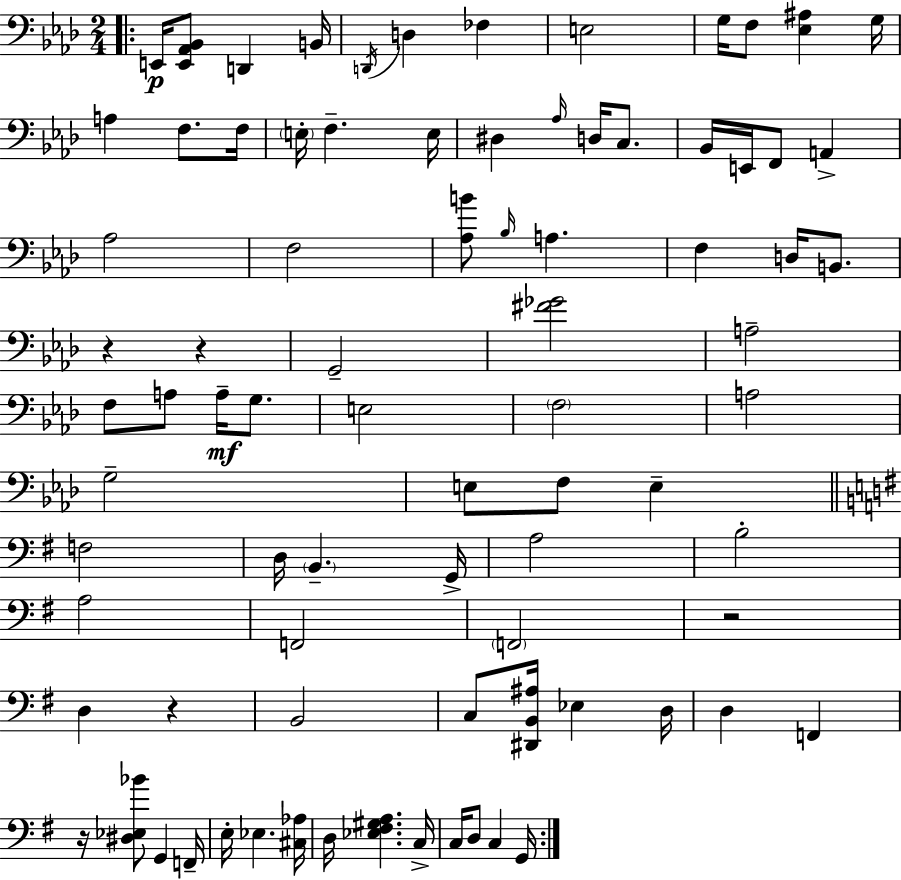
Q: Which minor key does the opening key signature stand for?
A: F minor